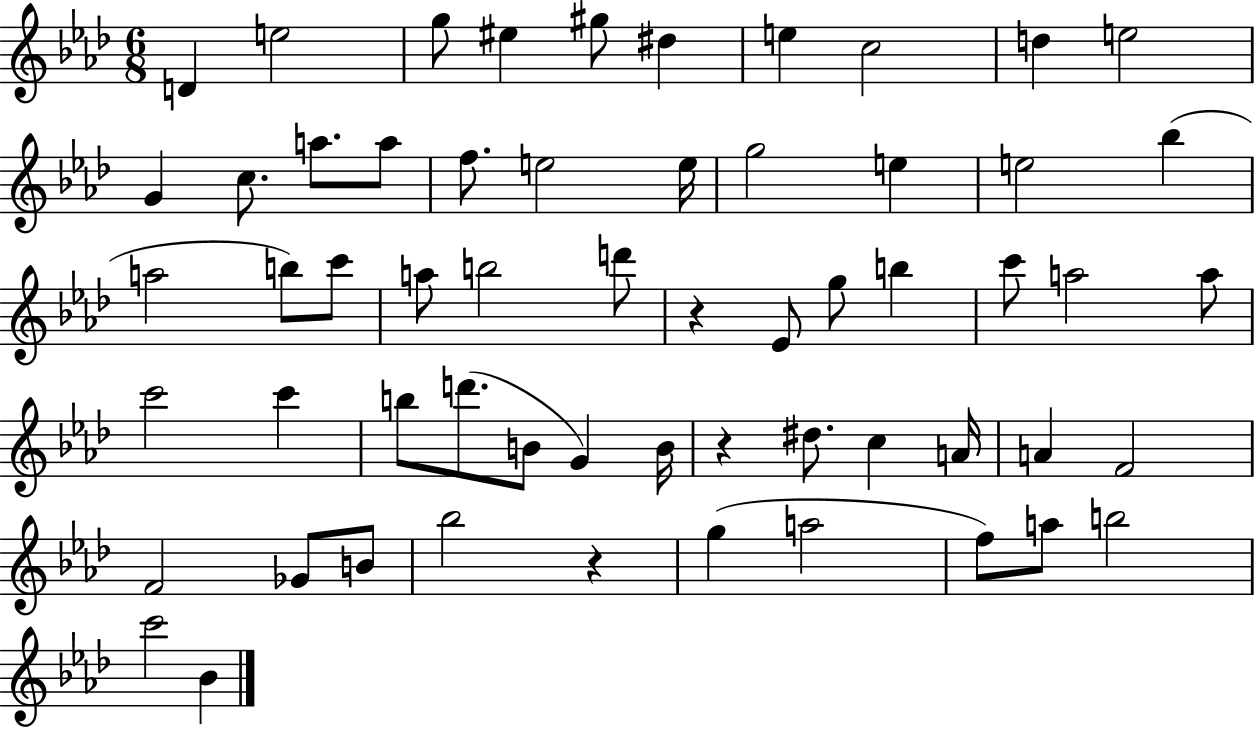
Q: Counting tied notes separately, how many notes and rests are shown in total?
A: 59